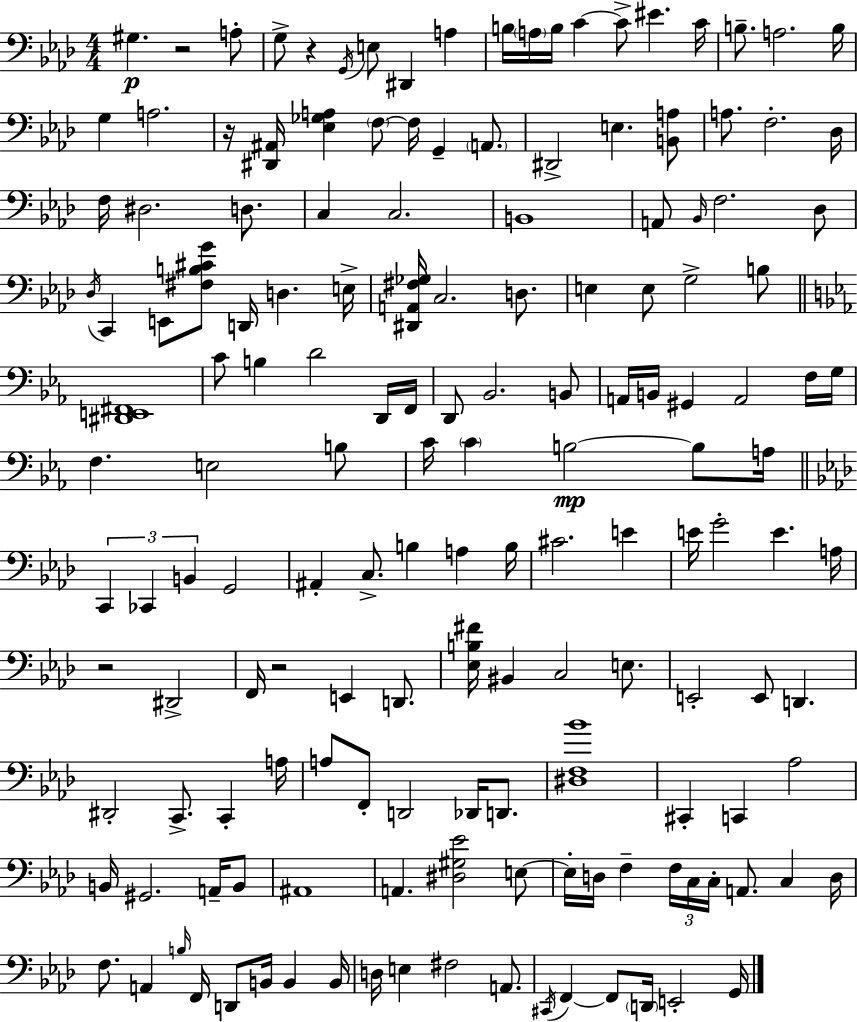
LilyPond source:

{
  \clef bass
  \numericTimeSignature
  \time 4/4
  \key aes \major
  gis4.\p r2 a8-. | g8-> r4 \acciaccatura { g,16 } e8 dis,4 a4 | b16 \parenthesize a16 b16 c'4~ c'8-> eis'4. c'16 | b8.-- a2. b16 | \break g4 a2. | r16 <dis, ais,>16 <ees ges a>4 \parenthesize f8~ f16 g,4-- \parenthesize a,8. | dis,2-> e4. <b, a>8 | a8. f2.-. des16 | \break f16 dis2. d8. | c4 c2. | b,1 | a,8 \grace { bes,16 } f2. des8 | \break \acciaccatura { des16 } c,4 e,8 <fis b cis' g'>8 d,16 d4. e16-> | <dis, a, fis ges>16 c2. d8. | e4 e8 g2-> b8 | \bar "||" \break \key ees \major <dis, e, fis,>1 | c'8 b4 d'2 d,16 f,16 | d,8 bes,2. b,8 | a,16 b,16 gis,4 a,2 f16 g16 | \break f4. e2 b8 | c'16 \parenthesize c'4 b2~\mp b8 a16 | \bar "||" \break \key aes \major \tuplet 3/2 { c,4 ces,4 b,4 } g,2 | ais,4-. c8.-> b4 a4 b16 | cis'2. e'4 | e'16 g'2-. e'4. a16 | \break r2 dis,2-> | f,16 r2 e,4 d,8. | <ees b fis'>16 bis,4 c2 e8. | e,2-. e,8 d,4. | \break dis,2-. c,8.-> c,4-. a16 | a8 f,8-. d,2 des,16 d,8. | <dis f bes'>1 | cis,4-. c,4 aes2 | \break b,16 gis,2. a,16-- b,8 | ais,1 | a,4. <dis gis ees'>2 e8~ | e16-. d16 f4-- \tuplet 3/2 { f16 c16 c16-. } a,8. c4 d16 | \break f8. a,4 \grace { b16 } f,16 d,8 b,16 b,4 b,16 | d16 e4 fis2 a,8. | \acciaccatura { cis,16 } f,4~ f,8 \parenthesize d,16 e,2-. g,16 | \bar "|."
}